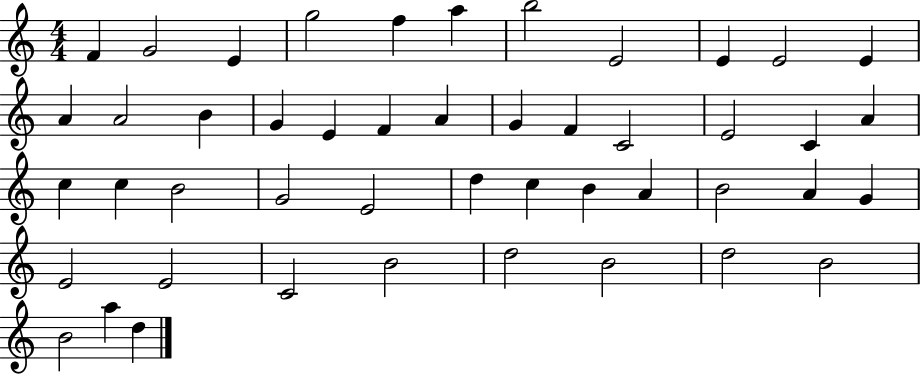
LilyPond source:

{
  \clef treble
  \numericTimeSignature
  \time 4/4
  \key c \major
  f'4 g'2 e'4 | g''2 f''4 a''4 | b''2 e'2 | e'4 e'2 e'4 | \break a'4 a'2 b'4 | g'4 e'4 f'4 a'4 | g'4 f'4 c'2 | e'2 c'4 a'4 | \break c''4 c''4 b'2 | g'2 e'2 | d''4 c''4 b'4 a'4 | b'2 a'4 g'4 | \break e'2 e'2 | c'2 b'2 | d''2 b'2 | d''2 b'2 | \break b'2 a''4 d''4 | \bar "|."
}